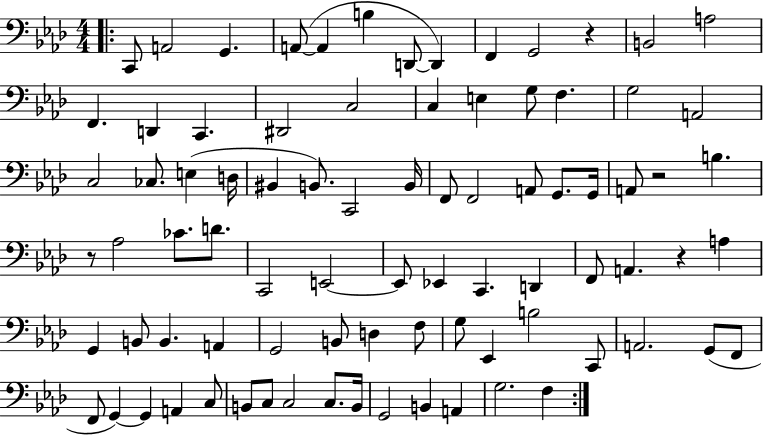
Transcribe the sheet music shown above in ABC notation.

X:1
T:
M:4/4
L:1/8
K:Ab clef=bass
|: C,, =A,,4 G,,3 | (=A,,- =A,,2 =B,2 =D,,- =D,,2) | F,,2 G,,4 z2 | =B,,4 =A,4 |
F,,3 =D,,2 C,,3 | ^D,,4 C,4 | C,2 =E,2 G, F,3 | G,4 =A,,4 |
C,4 _C,3/2 (=E,2 =D,/2 | ^B,,2 =B,,3/2) C,,4 =B,,/2 | F,, F,,4 =A,, G,,3/2 G,,/2 | =A,, z4 =B,3 |
z A,4 _C3/2 =D3/2 | C,,4 =E,,4- | =E,, _E,,2 C,,3 =D,,2 | F,, =A,,3 z2 =A,2 |
G,,2 =B,, =B,,3 =A,,2 | G,,4 =B,, =D,2 F, | G, E,,2 =B,4 C,, | =A,,6 (G,, F,, |
F,, G,,2-) G,,2 =A,,2 C, | =B,, C, C,4 C,3/2 =B,,/2 | G,,4 =B,,2 =A,,2 | G,6 F,2 :|